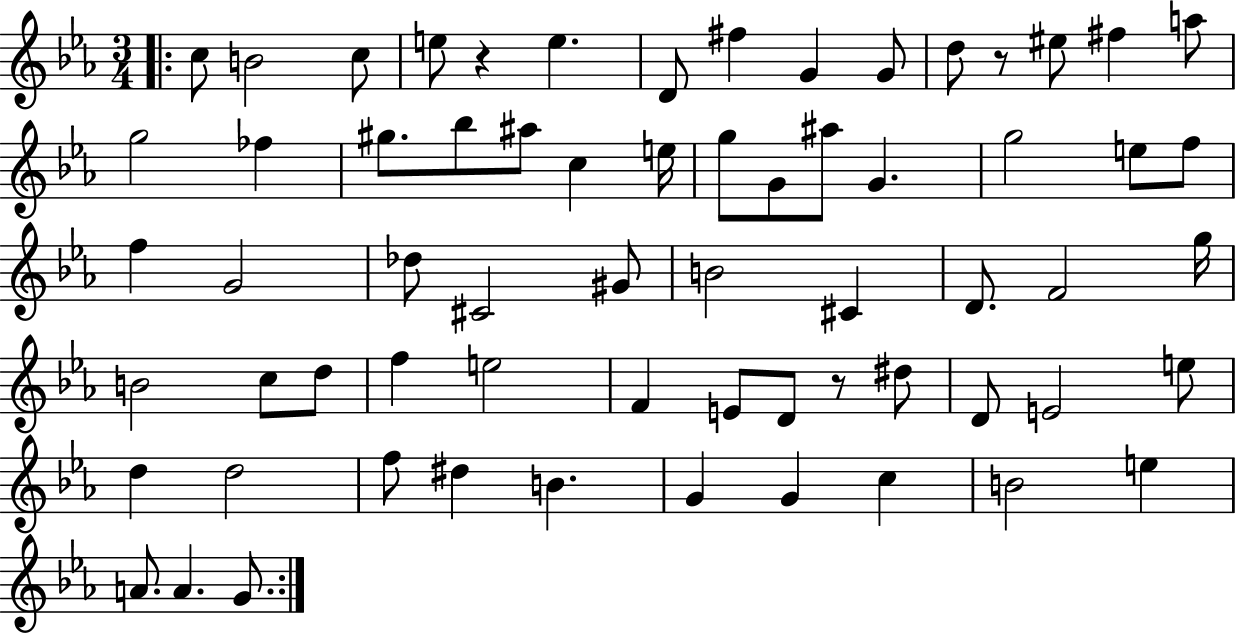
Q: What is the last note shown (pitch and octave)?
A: G4